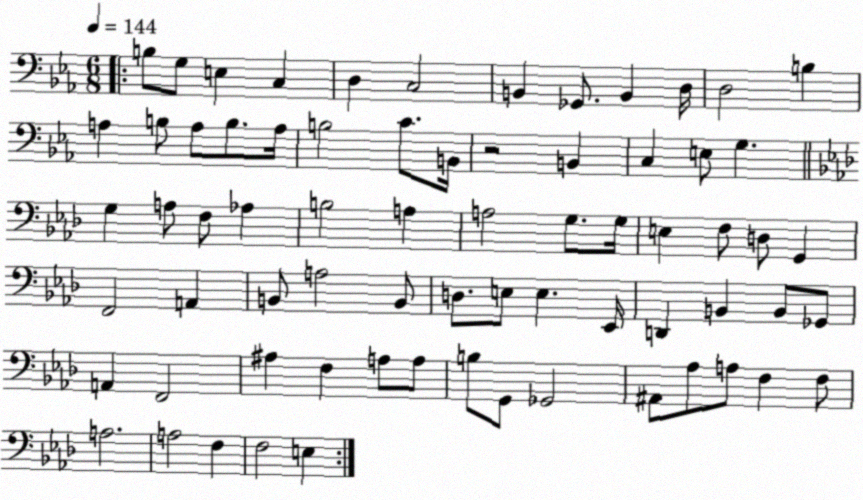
X:1
T:
M:6/8
L:1/8
Q:1/4=144
K:Eb clef=bass
|: =B, G, =E,2 C,2 | D,2 C,4 | =B,,2 _G,,3/2 =B,,2 D,/2 | D,4 =B,2 |
=A,2 =B, =A, =B,3/2 =A,/2 | =B,4 C3/2 =B,,/2 | z4 =B,,2 | C,2 =E, G,3 ||
K:Ab clef=bass
G,2 =A, F, _A,2 | =B,4 =A,2 | =A,4 G,3/2 G,/2 | =E,2 F, =D, G,,2 |
F,,4 =A,,2 | =B,, =A,4 =B,, | =D,3/2 =E, =E,3 _E,,/2 | =D,,2 =B,,2 =B,, _G,, |
=A,,2 F,,4 | ^A,2 F,2 =A, =A, | =B, G,, _G,,4 | ^A,, _A, =A, F,2 F, |
=A,6 | =A,4 F,2 | F,4 =E,2 :|